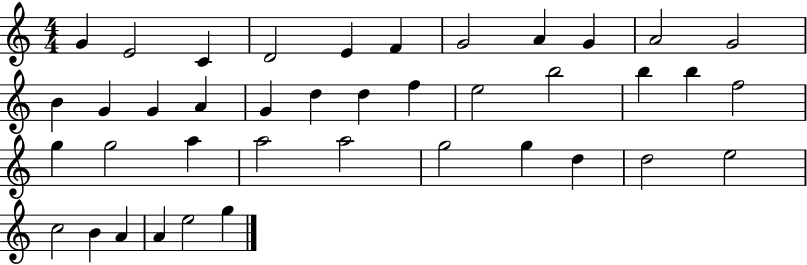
{
  \clef treble
  \numericTimeSignature
  \time 4/4
  \key c \major
  g'4 e'2 c'4 | d'2 e'4 f'4 | g'2 a'4 g'4 | a'2 g'2 | \break b'4 g'4 g'4 a'4 | g'4 d''4 d''4 f''4 | e''2 b''2 | b''4 b''4 f''2 | \break g''4 g''2 a''4 | a''2 a''2 | g''2 g''4 d''4 | d''2 e''2 | \break c''2 b'4 a'4 | a'4 e''2 g''4 | \bar "|."
}